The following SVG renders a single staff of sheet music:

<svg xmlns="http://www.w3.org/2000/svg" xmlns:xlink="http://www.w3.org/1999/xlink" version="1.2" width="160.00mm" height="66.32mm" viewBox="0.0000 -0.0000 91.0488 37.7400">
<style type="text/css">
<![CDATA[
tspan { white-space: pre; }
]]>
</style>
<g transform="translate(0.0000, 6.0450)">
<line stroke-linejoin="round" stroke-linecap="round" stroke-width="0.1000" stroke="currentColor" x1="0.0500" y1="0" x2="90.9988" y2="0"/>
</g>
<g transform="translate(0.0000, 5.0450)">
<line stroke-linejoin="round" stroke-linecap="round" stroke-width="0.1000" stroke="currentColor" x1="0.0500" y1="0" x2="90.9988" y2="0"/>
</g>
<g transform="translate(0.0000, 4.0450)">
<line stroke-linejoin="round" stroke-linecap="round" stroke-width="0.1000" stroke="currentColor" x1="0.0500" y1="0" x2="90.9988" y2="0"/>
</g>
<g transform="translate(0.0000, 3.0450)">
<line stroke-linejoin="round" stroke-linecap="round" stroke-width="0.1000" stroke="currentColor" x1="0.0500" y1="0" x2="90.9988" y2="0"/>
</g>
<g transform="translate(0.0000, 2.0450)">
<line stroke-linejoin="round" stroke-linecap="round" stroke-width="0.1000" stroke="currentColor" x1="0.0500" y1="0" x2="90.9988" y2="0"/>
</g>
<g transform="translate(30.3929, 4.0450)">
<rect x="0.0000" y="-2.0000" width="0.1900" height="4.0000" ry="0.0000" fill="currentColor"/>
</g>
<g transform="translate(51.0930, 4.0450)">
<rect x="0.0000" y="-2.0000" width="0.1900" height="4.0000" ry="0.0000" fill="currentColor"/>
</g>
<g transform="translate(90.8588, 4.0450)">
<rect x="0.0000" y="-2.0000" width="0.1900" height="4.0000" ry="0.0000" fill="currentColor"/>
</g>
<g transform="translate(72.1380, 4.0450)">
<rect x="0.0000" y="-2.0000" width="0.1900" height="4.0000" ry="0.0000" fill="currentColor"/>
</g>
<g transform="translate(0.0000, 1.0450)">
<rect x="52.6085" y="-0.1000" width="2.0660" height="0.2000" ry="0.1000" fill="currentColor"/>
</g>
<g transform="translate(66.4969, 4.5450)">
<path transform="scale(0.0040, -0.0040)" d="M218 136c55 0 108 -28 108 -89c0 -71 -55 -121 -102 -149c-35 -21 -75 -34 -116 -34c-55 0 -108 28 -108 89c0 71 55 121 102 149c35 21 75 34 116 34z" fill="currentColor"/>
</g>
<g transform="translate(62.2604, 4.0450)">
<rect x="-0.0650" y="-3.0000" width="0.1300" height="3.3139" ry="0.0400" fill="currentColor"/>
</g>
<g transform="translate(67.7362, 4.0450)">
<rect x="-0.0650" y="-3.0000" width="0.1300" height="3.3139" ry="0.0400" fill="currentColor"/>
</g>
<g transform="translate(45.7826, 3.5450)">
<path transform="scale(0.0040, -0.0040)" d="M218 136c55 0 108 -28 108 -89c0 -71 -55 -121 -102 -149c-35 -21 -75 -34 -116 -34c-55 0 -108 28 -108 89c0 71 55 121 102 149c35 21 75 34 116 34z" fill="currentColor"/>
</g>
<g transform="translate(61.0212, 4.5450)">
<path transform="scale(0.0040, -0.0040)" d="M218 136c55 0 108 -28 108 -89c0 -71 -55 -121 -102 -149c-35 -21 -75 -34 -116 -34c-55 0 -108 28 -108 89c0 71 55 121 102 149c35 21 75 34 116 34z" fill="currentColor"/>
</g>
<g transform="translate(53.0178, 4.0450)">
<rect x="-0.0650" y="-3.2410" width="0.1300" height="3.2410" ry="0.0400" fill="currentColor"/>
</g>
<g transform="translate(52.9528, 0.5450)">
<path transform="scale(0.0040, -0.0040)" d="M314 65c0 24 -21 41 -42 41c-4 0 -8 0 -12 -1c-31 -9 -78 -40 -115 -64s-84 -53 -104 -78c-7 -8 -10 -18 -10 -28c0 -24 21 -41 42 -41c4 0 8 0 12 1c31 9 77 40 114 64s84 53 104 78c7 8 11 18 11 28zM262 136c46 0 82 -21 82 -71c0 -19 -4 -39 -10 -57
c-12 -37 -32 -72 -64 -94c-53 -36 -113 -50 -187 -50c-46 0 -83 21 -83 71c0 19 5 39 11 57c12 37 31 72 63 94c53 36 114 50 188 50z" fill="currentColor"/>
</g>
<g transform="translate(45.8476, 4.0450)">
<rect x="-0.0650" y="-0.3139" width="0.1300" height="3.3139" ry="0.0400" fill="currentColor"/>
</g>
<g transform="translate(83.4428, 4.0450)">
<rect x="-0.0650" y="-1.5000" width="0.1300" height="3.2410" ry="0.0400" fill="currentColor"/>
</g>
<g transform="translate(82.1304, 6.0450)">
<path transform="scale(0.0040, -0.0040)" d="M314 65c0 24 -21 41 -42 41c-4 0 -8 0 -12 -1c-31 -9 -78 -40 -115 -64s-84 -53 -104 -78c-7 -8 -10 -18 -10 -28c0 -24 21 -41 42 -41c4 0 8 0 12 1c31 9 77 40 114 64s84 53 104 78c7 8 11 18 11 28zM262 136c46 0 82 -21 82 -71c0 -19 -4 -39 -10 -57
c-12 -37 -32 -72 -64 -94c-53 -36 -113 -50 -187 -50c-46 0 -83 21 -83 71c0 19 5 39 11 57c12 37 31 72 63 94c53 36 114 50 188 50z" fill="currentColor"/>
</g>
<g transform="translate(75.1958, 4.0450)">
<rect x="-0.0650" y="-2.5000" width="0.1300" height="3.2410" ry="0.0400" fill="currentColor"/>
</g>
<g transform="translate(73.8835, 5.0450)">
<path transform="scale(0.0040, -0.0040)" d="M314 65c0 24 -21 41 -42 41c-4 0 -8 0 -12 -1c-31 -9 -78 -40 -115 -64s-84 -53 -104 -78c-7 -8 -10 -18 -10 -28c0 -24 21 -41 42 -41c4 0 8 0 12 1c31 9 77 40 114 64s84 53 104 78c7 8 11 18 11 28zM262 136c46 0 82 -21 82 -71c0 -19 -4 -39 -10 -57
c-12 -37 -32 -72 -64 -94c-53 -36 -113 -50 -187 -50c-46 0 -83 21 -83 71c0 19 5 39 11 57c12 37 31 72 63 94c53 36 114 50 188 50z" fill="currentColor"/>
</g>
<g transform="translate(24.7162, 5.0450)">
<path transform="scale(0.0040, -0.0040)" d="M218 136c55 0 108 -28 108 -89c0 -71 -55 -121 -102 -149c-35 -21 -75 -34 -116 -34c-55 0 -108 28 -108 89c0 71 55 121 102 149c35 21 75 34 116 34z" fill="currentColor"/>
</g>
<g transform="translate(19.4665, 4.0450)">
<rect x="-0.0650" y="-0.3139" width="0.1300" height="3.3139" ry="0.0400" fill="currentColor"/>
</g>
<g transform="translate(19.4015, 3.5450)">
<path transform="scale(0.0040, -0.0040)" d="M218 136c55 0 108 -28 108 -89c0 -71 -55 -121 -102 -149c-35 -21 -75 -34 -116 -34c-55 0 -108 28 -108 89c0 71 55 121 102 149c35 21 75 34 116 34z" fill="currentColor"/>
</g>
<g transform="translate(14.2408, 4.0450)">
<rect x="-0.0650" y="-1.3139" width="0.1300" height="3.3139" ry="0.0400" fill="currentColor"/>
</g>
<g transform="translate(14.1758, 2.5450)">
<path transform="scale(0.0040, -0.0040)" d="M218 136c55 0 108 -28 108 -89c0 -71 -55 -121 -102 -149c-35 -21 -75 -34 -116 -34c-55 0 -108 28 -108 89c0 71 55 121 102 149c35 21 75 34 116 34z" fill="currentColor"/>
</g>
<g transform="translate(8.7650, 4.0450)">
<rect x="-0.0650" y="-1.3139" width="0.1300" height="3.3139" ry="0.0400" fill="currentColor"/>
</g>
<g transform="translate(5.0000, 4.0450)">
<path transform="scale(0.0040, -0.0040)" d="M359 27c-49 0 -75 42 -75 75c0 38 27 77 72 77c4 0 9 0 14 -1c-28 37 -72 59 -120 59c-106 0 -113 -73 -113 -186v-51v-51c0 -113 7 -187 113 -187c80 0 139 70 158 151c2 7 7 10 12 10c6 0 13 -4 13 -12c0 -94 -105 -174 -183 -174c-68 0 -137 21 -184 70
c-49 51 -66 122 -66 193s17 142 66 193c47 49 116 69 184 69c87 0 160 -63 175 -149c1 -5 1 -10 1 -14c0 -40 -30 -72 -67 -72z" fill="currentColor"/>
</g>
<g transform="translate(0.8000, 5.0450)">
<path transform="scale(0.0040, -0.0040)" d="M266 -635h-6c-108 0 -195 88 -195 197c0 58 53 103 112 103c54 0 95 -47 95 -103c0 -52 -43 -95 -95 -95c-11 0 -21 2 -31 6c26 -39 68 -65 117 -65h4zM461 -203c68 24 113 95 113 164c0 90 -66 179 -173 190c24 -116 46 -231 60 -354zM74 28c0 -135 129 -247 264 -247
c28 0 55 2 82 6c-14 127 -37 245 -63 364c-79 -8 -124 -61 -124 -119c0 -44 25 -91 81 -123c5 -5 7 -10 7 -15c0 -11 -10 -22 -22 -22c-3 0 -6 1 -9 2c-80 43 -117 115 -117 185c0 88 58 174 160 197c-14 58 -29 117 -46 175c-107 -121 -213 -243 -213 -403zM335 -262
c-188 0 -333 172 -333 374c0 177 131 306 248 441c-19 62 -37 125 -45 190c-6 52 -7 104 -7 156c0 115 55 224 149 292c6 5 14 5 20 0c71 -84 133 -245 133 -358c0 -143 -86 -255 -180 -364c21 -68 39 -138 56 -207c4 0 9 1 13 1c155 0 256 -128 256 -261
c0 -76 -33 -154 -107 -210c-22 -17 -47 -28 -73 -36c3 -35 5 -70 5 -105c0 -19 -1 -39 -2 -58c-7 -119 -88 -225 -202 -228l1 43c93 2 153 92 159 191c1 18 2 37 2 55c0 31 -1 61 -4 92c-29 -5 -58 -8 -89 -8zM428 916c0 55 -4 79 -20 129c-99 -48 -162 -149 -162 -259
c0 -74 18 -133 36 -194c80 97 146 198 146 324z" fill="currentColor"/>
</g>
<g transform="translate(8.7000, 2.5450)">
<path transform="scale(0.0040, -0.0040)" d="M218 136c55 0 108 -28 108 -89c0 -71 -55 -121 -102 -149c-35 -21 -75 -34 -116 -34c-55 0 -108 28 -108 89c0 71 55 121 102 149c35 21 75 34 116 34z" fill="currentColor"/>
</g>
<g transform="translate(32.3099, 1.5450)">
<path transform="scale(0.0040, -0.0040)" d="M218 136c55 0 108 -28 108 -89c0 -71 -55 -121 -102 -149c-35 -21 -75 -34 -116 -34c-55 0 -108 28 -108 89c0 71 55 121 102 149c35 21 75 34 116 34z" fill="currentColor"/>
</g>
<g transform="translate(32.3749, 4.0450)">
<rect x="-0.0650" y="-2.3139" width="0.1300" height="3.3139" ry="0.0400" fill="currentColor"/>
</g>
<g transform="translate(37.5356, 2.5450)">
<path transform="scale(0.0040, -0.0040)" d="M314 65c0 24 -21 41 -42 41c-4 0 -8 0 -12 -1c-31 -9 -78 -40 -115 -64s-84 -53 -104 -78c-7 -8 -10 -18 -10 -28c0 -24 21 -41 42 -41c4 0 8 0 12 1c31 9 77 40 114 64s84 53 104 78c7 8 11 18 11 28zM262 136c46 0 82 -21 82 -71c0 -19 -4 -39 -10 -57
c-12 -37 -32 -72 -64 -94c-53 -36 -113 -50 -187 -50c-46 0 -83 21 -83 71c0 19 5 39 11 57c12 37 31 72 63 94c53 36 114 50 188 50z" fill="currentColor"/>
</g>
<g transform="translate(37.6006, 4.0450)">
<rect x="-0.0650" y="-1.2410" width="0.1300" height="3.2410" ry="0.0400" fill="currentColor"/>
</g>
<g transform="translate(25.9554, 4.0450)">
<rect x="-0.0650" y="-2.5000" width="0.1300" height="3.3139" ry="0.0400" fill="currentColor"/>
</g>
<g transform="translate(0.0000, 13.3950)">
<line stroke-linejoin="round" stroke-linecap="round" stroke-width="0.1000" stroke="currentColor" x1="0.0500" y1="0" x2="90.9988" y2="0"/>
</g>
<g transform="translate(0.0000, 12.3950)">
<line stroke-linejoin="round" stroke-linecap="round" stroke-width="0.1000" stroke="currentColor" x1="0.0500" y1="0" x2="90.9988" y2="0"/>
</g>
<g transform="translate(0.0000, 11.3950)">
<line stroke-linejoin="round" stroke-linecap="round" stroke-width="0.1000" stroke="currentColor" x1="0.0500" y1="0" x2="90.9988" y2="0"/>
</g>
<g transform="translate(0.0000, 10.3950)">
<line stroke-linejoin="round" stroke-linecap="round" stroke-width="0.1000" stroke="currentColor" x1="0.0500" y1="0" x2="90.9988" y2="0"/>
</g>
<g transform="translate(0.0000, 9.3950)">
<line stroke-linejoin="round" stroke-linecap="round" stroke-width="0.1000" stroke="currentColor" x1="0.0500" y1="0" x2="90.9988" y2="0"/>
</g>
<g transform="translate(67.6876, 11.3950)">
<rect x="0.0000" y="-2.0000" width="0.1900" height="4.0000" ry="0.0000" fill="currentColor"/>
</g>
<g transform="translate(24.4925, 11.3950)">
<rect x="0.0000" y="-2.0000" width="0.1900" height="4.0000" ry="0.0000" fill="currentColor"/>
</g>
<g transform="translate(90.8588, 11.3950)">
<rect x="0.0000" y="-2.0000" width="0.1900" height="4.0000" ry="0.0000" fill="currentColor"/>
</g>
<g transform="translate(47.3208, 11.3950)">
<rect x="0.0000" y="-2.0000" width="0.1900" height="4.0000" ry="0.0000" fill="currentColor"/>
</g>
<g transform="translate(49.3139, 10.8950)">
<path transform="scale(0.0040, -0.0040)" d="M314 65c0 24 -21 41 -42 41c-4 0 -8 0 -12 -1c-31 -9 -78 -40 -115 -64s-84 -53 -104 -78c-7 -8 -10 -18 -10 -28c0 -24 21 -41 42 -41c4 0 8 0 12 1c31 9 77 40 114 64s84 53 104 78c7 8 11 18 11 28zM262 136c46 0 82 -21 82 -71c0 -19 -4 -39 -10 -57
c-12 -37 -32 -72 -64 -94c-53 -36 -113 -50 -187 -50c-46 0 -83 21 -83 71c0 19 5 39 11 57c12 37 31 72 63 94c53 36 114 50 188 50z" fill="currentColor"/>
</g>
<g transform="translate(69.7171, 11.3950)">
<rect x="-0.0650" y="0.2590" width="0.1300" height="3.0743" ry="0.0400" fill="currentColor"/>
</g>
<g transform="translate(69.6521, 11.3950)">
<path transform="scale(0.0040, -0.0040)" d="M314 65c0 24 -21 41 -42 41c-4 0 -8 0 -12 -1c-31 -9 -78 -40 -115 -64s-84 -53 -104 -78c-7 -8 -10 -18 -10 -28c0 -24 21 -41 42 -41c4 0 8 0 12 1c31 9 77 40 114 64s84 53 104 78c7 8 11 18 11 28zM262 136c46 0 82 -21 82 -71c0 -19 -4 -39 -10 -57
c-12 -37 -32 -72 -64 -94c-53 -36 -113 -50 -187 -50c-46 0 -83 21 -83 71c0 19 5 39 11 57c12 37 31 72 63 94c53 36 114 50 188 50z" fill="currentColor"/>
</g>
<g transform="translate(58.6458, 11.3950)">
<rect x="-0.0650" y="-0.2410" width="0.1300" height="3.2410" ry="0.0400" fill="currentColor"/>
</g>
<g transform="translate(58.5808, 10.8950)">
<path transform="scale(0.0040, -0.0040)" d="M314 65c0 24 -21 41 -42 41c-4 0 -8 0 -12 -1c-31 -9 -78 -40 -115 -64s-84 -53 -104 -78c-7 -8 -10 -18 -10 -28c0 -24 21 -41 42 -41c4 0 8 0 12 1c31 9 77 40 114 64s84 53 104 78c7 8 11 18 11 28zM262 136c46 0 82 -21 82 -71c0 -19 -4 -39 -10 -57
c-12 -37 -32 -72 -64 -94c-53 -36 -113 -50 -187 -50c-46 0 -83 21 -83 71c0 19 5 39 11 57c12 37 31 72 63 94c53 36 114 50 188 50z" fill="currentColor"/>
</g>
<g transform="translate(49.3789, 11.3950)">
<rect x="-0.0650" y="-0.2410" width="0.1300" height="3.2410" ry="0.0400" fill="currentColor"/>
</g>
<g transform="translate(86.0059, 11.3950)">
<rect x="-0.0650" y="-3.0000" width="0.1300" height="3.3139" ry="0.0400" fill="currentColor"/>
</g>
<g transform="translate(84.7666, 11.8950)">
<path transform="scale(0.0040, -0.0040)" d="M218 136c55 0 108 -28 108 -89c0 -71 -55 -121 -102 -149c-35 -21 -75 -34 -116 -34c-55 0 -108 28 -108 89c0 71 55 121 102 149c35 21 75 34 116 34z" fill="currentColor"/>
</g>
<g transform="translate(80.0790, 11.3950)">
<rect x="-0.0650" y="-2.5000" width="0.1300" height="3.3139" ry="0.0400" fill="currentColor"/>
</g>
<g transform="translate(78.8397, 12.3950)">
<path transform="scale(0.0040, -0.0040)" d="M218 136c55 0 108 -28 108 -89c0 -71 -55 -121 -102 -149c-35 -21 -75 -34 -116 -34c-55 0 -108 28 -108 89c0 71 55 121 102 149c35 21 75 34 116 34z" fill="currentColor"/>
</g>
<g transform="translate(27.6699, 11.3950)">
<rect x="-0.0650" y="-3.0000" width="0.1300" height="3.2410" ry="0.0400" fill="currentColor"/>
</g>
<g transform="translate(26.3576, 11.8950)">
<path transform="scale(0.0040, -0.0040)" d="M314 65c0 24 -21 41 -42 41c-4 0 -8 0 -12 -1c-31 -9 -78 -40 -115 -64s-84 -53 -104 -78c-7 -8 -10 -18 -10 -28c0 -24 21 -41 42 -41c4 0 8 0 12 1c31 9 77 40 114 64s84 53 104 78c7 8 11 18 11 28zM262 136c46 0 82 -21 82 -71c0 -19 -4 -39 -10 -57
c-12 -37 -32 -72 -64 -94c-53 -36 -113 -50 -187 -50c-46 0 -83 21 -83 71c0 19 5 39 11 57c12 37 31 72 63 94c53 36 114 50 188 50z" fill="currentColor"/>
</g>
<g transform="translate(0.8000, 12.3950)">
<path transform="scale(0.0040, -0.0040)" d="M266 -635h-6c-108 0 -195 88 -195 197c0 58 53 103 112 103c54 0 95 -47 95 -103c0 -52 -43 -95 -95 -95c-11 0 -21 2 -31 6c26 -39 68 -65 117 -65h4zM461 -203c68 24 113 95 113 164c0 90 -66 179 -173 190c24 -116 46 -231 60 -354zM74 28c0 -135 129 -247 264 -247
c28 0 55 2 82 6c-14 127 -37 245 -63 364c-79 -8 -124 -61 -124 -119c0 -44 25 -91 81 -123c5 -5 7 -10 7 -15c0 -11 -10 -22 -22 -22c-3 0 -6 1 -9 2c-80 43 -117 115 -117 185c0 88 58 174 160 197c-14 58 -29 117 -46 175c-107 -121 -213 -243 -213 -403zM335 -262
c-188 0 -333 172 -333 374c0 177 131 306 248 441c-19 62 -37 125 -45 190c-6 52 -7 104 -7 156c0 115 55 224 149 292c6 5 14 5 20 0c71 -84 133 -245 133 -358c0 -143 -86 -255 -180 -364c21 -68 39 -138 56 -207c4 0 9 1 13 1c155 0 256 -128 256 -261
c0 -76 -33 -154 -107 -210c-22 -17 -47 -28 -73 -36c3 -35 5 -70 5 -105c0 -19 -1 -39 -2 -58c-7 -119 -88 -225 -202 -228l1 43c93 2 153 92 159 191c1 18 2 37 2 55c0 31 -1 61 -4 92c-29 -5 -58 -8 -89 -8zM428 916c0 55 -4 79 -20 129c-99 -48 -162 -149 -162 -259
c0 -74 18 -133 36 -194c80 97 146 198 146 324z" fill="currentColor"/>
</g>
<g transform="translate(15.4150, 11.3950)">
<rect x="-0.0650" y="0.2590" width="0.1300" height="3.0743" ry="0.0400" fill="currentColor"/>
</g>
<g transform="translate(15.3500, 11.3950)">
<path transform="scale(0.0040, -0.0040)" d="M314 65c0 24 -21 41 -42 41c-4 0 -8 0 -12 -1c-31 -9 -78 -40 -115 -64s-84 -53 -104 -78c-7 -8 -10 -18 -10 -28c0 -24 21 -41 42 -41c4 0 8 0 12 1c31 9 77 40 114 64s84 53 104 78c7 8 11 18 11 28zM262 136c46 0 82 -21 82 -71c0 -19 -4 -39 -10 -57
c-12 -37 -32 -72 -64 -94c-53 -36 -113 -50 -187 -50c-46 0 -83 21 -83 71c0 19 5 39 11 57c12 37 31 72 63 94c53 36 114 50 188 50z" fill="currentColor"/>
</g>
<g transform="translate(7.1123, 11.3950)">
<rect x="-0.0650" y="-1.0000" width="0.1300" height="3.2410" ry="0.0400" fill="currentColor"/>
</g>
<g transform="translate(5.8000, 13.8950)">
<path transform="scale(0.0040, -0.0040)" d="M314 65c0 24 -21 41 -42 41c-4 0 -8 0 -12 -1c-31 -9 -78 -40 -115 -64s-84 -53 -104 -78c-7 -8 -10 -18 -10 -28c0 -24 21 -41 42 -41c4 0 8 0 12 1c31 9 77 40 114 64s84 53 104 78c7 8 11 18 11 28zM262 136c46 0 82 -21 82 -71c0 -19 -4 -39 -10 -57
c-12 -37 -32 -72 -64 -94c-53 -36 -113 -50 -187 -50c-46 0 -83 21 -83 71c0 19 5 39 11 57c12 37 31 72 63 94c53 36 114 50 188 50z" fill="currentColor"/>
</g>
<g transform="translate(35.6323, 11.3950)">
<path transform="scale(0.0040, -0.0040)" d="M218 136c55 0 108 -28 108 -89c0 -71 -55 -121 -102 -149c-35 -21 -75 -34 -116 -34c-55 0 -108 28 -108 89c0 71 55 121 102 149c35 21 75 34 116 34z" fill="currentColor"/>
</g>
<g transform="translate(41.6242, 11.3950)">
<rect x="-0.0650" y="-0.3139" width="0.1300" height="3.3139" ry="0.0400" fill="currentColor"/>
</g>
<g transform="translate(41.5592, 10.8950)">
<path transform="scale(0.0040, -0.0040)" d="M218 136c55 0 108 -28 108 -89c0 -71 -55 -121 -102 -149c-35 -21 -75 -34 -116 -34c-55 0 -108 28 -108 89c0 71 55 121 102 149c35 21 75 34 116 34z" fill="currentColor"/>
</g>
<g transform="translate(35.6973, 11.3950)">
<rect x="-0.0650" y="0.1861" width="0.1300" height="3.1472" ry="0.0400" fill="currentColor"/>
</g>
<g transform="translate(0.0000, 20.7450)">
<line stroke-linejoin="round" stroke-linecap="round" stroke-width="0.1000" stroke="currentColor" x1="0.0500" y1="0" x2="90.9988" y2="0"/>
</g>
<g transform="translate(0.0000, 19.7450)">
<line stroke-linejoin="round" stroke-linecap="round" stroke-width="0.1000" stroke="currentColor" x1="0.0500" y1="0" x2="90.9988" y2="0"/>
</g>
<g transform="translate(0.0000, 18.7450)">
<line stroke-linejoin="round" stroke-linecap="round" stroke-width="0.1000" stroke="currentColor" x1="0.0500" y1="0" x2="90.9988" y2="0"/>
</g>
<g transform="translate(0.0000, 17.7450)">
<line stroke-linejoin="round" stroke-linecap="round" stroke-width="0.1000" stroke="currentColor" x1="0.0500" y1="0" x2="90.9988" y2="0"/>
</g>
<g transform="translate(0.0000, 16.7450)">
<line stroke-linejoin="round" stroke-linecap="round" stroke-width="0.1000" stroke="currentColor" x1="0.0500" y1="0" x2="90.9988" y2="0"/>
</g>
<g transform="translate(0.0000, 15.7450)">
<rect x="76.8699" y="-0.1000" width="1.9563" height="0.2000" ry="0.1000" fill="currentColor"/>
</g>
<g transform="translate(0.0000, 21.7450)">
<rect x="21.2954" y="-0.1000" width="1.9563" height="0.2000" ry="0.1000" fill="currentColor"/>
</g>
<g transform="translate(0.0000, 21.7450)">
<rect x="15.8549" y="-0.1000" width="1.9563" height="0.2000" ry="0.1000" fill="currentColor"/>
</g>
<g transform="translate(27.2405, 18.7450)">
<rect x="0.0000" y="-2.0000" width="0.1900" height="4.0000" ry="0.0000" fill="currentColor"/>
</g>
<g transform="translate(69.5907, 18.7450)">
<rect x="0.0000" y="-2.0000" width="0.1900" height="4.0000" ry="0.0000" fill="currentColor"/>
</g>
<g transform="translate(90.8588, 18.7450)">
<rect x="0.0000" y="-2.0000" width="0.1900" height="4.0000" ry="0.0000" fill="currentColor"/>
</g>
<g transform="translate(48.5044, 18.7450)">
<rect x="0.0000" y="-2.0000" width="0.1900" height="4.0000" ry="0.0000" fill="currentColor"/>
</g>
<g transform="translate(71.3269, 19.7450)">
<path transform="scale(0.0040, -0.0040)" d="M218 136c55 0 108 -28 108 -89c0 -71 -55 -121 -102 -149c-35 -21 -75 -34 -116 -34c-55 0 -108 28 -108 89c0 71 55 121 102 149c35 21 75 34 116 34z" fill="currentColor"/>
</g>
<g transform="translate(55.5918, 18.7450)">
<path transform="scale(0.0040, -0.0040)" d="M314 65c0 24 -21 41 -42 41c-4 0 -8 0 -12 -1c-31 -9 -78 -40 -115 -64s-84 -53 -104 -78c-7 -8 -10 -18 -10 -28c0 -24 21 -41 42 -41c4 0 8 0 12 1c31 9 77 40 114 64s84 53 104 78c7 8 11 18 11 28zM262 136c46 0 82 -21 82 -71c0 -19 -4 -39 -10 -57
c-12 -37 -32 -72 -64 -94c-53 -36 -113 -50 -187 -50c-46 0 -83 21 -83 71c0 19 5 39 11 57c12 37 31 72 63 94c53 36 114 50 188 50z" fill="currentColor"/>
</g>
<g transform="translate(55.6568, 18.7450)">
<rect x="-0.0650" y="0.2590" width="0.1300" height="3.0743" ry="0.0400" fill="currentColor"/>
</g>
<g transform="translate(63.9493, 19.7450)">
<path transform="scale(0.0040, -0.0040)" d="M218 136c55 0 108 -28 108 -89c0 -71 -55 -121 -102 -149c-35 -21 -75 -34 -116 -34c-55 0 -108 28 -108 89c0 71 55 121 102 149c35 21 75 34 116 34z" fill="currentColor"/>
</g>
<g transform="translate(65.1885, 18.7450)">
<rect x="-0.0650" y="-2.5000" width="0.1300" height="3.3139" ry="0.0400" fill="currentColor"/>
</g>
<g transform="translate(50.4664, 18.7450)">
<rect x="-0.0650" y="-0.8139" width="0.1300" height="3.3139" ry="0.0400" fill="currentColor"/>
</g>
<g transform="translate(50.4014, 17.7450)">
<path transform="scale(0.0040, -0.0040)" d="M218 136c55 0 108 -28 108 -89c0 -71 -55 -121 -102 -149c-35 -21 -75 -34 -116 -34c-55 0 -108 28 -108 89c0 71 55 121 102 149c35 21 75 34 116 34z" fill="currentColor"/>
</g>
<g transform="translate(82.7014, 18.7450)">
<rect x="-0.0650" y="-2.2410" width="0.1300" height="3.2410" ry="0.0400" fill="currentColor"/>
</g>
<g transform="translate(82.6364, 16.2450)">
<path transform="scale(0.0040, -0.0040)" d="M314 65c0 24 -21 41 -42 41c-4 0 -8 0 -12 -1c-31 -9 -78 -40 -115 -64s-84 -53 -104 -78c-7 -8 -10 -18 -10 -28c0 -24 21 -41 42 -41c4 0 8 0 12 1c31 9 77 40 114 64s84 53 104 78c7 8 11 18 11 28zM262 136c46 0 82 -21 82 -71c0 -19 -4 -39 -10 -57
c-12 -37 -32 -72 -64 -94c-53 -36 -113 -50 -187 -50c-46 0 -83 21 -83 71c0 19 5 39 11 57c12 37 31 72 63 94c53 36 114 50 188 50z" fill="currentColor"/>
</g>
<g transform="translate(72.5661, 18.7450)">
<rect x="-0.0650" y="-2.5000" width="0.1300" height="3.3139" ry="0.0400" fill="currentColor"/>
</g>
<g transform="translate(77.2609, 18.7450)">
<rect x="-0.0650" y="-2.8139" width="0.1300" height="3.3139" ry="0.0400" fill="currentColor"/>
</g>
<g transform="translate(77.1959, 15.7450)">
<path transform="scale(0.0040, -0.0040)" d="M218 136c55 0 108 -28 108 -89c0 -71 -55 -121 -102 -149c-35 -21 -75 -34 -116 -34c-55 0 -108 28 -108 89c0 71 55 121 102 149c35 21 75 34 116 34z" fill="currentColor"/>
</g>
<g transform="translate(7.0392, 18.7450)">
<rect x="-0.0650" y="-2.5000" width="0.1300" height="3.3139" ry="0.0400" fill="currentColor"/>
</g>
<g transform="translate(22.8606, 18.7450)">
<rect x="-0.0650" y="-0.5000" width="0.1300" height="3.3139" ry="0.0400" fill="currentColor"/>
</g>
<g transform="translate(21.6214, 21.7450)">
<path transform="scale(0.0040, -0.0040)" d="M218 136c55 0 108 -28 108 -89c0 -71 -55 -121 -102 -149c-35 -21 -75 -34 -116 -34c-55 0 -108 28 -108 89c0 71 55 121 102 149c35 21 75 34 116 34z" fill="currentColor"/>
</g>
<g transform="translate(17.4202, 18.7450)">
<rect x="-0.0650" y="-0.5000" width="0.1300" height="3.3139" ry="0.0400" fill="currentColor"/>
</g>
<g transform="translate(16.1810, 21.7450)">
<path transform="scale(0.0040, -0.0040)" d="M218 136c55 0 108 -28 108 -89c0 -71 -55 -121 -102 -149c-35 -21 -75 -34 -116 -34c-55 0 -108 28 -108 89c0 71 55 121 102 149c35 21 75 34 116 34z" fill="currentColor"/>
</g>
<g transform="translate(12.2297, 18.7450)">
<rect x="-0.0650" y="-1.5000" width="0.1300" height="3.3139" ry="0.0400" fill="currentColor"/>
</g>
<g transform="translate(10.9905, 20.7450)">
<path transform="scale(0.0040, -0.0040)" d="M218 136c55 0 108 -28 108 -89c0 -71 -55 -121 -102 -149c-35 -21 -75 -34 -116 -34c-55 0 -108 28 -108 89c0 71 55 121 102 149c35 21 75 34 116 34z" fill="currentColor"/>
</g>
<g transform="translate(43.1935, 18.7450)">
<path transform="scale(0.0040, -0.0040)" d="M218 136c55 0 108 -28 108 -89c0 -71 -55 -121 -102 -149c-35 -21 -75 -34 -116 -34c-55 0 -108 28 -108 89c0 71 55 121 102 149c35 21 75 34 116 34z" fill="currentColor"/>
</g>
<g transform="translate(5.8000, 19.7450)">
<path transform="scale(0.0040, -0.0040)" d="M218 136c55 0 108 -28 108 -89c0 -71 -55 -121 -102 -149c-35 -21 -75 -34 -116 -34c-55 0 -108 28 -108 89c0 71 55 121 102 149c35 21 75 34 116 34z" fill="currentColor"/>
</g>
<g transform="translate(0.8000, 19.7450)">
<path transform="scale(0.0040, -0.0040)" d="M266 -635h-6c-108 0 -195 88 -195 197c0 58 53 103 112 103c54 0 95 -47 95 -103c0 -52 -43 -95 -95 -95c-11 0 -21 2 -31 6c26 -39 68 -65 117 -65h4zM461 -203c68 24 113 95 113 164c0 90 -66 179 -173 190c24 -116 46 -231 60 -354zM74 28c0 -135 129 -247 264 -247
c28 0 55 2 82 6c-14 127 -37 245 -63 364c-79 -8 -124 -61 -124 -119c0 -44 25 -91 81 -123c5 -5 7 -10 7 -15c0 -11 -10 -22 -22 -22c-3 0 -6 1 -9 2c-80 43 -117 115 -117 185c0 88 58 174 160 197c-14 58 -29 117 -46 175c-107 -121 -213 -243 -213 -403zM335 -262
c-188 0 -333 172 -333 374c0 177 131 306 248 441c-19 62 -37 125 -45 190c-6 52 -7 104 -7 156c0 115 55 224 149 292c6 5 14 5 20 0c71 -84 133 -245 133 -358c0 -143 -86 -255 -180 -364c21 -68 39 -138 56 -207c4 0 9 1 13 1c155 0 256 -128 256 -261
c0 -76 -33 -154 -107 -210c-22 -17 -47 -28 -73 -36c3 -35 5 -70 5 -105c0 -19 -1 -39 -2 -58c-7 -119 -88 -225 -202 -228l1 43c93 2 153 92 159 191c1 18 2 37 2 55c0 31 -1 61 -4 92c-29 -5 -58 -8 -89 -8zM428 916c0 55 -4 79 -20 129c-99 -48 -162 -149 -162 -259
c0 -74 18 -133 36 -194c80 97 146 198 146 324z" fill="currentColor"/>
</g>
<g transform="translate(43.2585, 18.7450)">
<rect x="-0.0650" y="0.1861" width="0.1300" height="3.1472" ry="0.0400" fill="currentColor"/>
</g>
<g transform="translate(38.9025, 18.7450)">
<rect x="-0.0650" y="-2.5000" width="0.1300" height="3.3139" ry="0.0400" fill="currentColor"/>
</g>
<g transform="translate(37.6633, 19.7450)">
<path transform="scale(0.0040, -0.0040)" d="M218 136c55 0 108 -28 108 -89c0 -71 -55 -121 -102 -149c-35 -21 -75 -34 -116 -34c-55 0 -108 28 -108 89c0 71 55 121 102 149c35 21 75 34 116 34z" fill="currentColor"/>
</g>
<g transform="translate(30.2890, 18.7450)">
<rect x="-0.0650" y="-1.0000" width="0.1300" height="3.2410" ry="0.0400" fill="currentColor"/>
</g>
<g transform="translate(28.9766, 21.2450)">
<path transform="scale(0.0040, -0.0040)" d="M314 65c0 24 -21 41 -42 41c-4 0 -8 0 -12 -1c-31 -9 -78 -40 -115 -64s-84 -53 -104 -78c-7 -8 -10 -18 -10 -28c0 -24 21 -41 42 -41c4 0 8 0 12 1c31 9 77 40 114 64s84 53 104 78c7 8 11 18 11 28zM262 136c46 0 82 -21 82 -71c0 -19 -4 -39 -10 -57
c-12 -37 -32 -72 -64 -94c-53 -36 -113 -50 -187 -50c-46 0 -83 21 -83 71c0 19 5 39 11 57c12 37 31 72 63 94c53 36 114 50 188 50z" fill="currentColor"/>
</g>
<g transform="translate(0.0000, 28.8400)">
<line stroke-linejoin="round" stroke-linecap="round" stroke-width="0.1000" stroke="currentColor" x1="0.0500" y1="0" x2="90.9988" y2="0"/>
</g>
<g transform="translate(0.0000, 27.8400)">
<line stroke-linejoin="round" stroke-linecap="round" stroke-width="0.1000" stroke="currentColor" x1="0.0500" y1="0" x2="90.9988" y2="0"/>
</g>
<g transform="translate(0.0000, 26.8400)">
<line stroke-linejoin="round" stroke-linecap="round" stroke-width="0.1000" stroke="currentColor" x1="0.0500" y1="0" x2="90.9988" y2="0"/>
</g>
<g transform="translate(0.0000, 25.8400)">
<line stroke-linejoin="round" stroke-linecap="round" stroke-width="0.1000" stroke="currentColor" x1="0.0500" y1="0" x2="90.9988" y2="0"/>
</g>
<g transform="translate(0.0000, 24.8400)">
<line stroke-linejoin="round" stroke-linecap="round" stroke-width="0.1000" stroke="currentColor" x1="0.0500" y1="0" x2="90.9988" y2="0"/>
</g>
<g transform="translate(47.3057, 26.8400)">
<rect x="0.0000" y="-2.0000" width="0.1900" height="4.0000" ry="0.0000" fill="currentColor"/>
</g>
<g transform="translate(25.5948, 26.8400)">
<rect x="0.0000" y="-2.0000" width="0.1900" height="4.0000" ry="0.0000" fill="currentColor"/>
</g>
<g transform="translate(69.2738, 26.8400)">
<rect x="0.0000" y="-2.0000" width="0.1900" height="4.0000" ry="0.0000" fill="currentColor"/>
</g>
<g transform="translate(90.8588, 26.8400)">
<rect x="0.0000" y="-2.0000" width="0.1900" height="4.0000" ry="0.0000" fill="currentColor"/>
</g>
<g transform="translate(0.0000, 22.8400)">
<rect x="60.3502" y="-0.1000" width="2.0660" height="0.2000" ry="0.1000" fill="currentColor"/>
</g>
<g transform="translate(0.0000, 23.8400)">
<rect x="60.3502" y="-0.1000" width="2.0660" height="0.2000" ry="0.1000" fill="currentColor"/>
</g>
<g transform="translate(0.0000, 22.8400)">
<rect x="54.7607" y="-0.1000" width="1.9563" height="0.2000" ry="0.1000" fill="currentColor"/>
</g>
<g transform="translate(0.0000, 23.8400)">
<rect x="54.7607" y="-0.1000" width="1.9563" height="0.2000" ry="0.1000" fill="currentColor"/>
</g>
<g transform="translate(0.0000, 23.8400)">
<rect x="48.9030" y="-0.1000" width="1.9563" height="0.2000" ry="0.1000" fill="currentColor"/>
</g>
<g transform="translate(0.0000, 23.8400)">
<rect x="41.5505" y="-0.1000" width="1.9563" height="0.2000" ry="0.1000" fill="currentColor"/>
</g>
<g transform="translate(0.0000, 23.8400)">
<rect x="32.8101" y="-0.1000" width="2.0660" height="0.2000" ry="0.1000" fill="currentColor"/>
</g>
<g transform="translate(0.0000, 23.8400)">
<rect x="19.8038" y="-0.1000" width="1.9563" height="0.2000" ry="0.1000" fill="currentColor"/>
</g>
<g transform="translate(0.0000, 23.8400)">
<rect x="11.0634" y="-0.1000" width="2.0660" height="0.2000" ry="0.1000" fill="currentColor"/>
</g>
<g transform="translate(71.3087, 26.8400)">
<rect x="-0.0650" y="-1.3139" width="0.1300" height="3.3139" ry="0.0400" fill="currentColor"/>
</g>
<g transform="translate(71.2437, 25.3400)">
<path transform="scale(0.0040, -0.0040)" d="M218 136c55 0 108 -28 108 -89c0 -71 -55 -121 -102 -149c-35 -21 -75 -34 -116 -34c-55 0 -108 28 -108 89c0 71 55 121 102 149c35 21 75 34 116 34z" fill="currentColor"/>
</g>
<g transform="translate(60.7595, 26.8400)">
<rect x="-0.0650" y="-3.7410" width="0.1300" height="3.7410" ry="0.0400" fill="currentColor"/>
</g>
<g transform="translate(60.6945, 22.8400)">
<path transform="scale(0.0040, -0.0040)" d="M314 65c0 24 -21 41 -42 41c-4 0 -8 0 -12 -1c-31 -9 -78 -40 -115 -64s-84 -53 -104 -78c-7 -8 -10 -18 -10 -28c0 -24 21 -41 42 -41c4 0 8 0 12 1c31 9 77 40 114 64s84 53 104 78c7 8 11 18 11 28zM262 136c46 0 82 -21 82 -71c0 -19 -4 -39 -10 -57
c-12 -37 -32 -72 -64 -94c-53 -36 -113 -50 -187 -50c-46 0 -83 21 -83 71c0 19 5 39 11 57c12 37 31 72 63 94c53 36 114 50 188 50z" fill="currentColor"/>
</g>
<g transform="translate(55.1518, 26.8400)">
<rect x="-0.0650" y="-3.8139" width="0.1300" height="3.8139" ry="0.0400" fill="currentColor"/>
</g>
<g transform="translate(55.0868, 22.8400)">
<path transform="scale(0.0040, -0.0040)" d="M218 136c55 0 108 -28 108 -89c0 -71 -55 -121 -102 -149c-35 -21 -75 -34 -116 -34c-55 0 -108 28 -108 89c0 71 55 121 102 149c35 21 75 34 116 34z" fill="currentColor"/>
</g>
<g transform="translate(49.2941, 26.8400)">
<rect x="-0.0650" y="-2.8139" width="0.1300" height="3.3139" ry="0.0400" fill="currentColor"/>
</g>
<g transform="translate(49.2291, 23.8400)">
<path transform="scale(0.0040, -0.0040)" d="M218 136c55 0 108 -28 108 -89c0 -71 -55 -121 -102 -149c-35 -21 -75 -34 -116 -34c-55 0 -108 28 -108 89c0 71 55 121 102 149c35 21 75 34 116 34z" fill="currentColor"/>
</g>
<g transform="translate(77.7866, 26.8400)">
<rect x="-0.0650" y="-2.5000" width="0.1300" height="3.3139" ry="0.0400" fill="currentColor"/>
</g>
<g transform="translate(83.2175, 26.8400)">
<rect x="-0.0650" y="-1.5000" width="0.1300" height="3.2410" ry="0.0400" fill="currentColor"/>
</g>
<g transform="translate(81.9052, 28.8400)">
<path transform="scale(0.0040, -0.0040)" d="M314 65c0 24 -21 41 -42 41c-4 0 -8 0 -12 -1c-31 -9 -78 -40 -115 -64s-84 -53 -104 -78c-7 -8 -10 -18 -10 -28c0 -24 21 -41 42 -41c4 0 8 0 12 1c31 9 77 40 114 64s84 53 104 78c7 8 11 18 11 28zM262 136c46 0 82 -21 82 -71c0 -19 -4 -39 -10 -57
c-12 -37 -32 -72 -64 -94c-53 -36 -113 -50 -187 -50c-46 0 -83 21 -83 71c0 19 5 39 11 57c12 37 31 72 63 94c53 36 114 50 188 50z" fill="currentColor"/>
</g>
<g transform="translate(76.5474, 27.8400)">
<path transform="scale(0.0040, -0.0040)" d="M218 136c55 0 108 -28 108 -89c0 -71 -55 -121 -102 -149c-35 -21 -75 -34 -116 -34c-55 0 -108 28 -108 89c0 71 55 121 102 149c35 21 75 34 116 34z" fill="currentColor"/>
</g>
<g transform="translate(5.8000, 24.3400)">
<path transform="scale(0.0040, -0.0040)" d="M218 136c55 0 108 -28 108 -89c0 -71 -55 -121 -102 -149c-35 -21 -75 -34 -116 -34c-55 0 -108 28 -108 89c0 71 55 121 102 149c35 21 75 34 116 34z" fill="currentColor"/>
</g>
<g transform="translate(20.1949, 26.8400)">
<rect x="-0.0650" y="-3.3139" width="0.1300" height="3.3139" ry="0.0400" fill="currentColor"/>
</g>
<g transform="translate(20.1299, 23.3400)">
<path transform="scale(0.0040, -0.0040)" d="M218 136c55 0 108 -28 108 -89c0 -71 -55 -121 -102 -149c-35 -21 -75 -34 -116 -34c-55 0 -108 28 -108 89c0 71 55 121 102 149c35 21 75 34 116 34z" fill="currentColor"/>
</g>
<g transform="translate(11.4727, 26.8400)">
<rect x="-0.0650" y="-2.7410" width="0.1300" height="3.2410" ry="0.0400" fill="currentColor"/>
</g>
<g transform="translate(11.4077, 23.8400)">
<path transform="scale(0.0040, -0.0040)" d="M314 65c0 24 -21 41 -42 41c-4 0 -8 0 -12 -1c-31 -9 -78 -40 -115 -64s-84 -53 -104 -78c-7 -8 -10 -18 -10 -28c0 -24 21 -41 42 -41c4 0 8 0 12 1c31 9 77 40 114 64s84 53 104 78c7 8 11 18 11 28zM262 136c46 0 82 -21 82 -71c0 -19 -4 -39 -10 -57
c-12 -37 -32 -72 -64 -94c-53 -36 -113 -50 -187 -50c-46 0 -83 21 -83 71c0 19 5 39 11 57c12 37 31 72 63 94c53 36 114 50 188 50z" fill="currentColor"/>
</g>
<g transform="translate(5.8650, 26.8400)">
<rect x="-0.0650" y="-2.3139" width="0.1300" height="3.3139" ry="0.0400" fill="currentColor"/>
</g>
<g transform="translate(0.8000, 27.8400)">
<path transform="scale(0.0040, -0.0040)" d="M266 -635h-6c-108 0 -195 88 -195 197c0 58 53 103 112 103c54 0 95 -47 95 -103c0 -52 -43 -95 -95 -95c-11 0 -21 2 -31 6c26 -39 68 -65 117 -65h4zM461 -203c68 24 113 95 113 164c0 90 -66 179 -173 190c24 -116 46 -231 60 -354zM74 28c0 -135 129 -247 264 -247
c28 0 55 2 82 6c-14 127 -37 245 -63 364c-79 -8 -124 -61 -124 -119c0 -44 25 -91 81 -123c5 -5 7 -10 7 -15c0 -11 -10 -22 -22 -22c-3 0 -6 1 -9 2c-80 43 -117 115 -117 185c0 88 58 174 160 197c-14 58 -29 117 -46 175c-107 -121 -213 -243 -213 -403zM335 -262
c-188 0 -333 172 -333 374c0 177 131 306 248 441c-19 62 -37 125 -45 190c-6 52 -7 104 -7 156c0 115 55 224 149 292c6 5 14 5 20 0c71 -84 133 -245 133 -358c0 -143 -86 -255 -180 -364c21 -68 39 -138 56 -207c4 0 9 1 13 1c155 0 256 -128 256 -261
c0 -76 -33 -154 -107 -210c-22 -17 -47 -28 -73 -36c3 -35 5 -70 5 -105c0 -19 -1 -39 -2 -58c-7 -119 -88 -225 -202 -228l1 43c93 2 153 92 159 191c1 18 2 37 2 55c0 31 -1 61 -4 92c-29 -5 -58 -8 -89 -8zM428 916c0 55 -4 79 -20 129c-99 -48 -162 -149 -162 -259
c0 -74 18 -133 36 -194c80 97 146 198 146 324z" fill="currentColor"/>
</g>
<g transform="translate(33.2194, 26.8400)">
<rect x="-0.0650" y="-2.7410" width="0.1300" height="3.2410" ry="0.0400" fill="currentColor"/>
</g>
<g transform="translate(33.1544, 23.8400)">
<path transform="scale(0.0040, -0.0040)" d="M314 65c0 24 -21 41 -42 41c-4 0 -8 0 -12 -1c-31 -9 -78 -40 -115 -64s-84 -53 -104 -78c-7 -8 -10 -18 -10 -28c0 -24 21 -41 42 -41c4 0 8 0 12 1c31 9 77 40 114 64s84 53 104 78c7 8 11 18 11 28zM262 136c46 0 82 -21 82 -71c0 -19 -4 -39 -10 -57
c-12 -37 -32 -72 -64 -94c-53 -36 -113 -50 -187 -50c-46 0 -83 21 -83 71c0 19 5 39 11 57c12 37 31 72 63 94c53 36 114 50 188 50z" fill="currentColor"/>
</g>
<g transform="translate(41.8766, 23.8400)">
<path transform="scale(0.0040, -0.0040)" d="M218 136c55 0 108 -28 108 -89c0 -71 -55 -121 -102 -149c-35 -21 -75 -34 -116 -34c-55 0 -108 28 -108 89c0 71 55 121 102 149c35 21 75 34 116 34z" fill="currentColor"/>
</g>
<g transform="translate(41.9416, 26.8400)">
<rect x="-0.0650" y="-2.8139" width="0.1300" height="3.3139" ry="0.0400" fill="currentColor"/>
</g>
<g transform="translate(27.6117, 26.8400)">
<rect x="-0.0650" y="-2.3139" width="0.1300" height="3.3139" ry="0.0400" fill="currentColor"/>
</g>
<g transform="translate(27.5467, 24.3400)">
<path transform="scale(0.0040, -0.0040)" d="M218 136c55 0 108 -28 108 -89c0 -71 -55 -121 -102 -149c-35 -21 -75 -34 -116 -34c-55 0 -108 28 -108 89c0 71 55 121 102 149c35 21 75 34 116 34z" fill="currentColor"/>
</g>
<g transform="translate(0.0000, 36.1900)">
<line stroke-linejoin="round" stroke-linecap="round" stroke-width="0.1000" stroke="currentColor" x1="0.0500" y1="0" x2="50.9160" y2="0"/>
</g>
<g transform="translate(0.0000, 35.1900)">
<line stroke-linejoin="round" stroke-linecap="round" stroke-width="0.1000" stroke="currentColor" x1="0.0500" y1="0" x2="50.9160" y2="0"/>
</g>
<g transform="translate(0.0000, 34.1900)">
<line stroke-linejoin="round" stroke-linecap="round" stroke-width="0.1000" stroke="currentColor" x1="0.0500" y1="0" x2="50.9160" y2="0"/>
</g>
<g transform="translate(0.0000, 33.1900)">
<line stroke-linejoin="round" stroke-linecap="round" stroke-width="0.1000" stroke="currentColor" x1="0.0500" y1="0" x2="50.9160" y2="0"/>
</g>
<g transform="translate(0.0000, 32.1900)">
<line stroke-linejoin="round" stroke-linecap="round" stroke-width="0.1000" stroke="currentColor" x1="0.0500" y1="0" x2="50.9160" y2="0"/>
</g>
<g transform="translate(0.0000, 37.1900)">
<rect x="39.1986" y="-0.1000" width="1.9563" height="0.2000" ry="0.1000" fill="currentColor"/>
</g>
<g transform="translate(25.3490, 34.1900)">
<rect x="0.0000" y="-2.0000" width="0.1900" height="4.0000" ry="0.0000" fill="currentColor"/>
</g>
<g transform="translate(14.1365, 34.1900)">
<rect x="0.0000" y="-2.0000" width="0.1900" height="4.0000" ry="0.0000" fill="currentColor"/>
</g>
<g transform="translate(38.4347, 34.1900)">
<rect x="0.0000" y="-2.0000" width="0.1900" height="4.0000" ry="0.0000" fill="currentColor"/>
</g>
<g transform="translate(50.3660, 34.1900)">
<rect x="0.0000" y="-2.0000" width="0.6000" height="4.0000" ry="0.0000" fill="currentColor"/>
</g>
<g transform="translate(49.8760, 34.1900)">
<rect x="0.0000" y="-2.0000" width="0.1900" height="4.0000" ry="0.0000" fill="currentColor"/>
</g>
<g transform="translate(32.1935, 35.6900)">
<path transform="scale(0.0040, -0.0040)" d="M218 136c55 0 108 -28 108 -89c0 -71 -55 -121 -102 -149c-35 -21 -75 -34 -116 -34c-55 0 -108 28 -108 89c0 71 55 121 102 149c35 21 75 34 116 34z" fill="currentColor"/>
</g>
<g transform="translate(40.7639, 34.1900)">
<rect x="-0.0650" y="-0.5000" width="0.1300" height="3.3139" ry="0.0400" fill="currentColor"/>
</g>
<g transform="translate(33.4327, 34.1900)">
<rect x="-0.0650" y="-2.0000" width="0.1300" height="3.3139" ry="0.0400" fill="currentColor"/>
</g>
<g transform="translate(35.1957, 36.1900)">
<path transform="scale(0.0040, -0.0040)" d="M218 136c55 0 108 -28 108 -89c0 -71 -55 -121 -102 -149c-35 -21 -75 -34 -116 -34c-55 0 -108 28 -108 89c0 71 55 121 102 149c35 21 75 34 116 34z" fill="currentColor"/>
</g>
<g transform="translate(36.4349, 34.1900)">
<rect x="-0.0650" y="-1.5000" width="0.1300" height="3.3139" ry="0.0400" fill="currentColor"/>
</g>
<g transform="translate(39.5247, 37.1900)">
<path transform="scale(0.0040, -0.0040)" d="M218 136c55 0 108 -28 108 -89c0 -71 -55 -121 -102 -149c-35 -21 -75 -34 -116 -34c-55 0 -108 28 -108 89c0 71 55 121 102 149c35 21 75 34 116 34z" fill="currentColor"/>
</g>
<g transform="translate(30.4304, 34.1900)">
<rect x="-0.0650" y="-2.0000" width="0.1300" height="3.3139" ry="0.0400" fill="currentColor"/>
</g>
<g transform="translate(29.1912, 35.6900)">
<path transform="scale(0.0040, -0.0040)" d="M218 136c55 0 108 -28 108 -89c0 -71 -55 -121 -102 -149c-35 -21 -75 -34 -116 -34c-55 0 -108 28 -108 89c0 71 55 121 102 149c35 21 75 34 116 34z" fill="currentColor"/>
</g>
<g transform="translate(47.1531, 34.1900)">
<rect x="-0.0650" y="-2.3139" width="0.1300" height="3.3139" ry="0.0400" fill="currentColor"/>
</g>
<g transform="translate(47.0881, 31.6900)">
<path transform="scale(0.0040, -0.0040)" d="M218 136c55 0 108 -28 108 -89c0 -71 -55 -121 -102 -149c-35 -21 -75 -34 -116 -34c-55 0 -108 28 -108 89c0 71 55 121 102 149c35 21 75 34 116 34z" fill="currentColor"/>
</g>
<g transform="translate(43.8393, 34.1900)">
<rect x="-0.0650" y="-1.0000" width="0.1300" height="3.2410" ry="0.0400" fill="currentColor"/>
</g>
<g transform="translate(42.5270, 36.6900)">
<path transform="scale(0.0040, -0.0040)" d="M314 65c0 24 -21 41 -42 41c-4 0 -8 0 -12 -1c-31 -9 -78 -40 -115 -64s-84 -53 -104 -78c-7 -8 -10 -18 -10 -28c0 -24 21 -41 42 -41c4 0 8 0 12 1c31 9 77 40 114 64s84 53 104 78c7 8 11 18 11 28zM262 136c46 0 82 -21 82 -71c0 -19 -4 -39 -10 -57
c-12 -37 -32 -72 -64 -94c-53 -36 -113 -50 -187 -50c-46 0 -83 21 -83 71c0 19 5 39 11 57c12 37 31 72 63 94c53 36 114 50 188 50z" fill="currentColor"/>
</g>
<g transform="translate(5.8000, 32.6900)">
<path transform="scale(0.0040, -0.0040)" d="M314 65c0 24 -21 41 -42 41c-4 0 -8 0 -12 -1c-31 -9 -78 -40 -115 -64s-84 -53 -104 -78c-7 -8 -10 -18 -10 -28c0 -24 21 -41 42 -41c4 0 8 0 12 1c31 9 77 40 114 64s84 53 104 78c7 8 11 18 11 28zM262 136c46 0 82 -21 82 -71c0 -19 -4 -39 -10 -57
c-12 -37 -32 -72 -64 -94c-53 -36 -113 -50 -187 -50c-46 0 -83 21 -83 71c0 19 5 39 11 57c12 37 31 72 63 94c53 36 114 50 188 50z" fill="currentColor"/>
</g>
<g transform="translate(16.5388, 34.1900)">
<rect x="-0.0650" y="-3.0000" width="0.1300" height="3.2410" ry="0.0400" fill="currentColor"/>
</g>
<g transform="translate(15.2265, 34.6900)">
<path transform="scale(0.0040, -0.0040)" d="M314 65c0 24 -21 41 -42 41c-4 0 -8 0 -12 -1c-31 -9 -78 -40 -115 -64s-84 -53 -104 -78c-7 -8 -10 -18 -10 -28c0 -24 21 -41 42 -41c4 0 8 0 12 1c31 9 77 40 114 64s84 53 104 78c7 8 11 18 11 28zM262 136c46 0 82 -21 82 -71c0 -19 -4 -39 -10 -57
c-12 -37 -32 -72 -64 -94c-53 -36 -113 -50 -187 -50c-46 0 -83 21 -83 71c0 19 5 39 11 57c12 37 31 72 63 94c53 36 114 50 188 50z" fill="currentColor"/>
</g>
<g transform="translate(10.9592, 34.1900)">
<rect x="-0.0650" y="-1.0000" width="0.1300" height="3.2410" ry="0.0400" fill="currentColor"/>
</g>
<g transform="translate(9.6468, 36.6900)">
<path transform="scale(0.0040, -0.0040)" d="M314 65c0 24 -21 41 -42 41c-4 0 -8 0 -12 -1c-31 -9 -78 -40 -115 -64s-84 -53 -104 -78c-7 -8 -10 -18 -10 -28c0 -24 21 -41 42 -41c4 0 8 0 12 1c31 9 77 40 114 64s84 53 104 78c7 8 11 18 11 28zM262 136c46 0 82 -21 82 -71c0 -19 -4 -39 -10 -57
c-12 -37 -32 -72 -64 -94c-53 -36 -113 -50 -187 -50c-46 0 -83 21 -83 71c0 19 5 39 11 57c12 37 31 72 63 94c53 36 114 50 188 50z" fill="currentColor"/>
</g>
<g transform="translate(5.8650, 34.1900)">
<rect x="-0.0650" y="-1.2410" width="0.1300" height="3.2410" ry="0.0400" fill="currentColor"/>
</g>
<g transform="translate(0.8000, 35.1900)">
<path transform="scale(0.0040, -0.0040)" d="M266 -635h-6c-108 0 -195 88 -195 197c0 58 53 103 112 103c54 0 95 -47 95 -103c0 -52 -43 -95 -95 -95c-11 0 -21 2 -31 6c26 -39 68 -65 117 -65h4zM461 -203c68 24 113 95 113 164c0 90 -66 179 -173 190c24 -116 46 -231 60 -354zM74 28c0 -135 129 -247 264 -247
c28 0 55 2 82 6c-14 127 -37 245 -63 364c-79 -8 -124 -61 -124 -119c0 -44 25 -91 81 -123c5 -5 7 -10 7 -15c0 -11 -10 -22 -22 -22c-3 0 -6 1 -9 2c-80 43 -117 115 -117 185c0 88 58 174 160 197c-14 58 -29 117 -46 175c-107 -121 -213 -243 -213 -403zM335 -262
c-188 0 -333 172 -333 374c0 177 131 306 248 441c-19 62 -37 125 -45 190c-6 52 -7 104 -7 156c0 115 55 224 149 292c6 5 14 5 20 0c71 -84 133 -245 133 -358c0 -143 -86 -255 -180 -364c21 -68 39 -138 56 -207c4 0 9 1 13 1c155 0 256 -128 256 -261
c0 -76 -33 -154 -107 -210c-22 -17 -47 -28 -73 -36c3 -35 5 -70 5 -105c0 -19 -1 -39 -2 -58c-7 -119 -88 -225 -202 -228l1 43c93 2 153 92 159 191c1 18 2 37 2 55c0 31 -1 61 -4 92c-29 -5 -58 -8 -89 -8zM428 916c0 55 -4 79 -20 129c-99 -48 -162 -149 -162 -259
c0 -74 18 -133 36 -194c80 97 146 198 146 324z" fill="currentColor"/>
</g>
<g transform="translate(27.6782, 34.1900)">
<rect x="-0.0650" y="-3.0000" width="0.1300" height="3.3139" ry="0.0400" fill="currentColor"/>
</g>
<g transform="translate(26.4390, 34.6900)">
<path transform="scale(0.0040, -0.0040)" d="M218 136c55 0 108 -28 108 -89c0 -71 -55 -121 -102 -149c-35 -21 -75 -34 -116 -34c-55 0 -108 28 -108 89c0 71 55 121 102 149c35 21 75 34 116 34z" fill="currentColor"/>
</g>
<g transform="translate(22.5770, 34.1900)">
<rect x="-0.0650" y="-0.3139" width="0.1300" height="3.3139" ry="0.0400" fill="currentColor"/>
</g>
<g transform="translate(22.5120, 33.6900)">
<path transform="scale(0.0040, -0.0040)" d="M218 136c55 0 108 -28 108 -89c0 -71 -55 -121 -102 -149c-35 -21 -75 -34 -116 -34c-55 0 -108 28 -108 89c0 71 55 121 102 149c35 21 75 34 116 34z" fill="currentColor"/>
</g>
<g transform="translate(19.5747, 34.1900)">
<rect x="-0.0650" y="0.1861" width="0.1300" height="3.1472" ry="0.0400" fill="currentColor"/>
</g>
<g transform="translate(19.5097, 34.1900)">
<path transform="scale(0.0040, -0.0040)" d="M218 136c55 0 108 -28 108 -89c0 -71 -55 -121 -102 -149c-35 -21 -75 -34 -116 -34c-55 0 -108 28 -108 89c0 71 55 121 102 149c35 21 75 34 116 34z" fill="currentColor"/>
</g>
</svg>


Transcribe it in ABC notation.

X:1
T:
M:C
L:1/8
K:C
e2 e2 c2 G2 | g2 e4 c2 | b4 A2 A2 | G4 E4 |
D4 B4 | A4 B2 c2 | c4 c4 | B4 G2 A2 |
G2 E2 C2 C2 | D4 G2 B2 | d2 B4 G2 | G2 a2 g4 |
g2 a4 b2 | g2 a4 a2 | a2 c'2 c'4 | e2 G2 E4 |
e4 D4 | A4 B2 c2 | A2 F2 F2 E2 | C2 D4 g2 |]